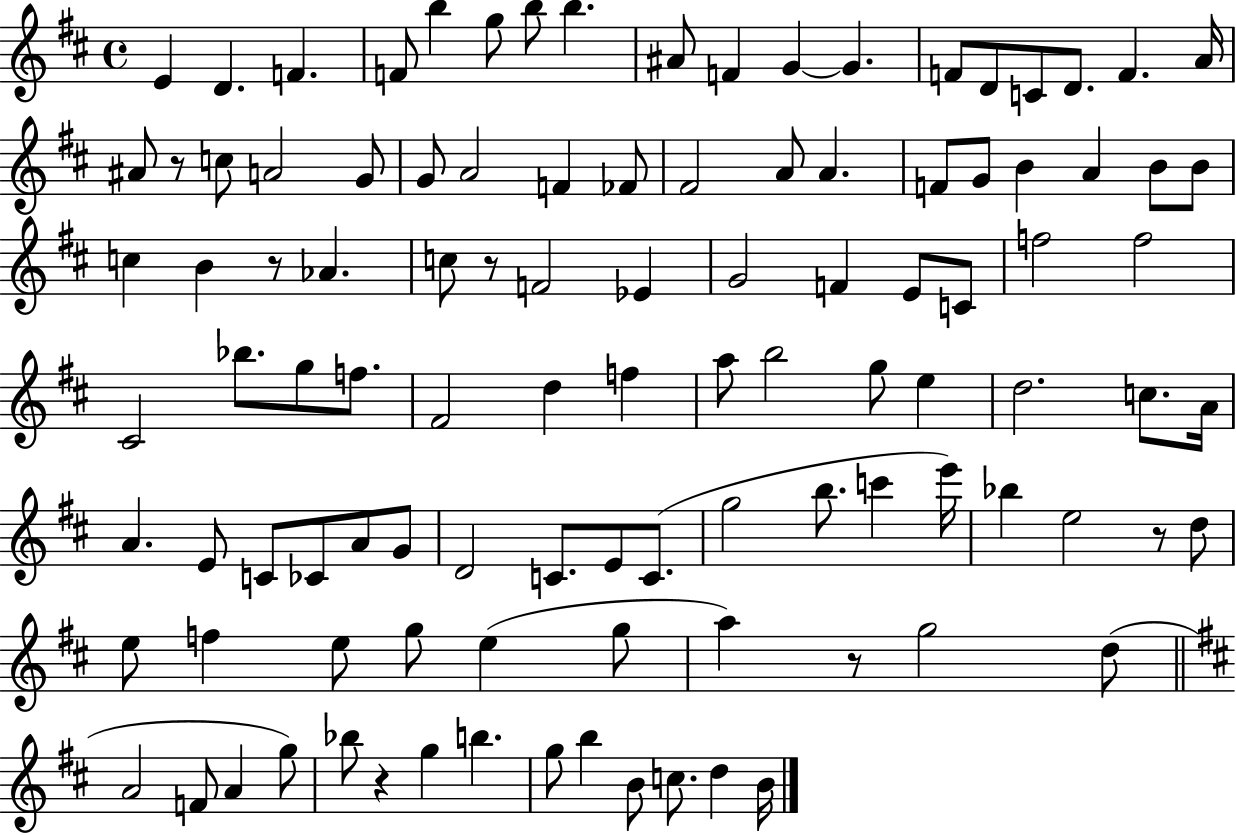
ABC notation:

X:1
T:
M:C
L:1/8
K:D
E2 D3 =F3 | =F b2 g b b3 | ^A =F2 G2- G3 | =F D =C D3/2 =F3 A/2 |
^A z =c =A4 G | G A4 =F2 _F | F4 A A3 | =F G B2 A2 B B |
=c2 B2 z _A3 | =c z =F4 _E2 | G4 =F2 E =C | =f4 =f4 |
C4 _b3/2 g =f3/2 | F4 d2 =f2 | a b4 g e2 | d6 =c3/2 A/2 |
A3 E =C _C A G | D4 =C3/2 E (=C3/2 | g4 b3/2 =c'2 e'/2) | _b2 e4 z d |
e =f2 e g (e2 g | a2) z g4 (d ||
K:D
A4 =F A2 g) | _b z2 g2 =b3 | g b2 B =c3/2 d2 B/2 |]